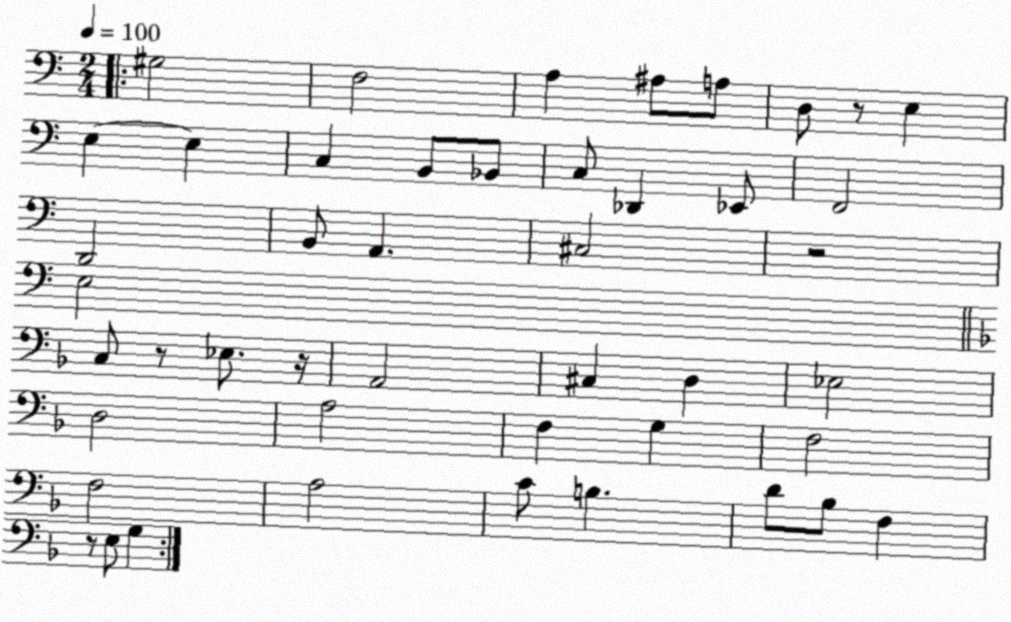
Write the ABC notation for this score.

X:1
T:
M:2/4
L:1/8
Q:1/4=100
K:C clef=bass
|: ^G,4 | F,4 | A,2 ^A, =A, | D, z E,2 |
E,2- E,2 | C,2 B,, _B,, | C, _D,,2 _E,, | F,,4 |
D,,4 | B,, A,,3 | ^C,4 | z4 |
E,4 ||
K:Dm clef=bass
C, z _E,3/2 z/2 | A,,4 | ^C,2 D,2 | _E,4 |
D,4 | A,4 | F,2 G,2 | F,4 |
F,4 | A,4 | C =B,3 | D B, F,2 |
z E, G,2 :|